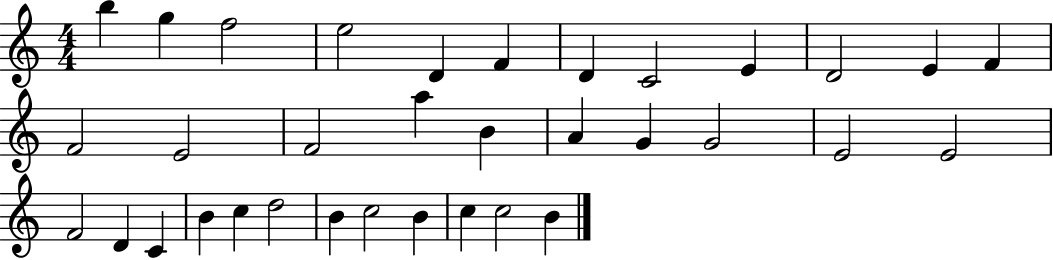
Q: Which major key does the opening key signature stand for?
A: C major